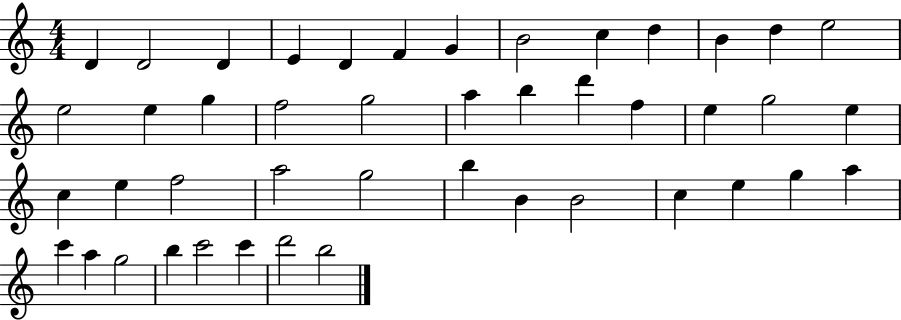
{
  \clef treble
  \numericTimeSignature
  \time 4/4
  \key c \major
  d'4 d'2 d'4 | e'4 d'4 f'4 g'4 | b'2 c''4 d''4 | b'4 d''4 e''2 | \break e''2 e''4 g''4 | f''2 g''2 | a''4 b''4 d'''4 f''4 | e''4 g''2 e''4 | \break c''4 e''4 f''2 | a''2 g''2 | b''4 b'4 b'2 | c''4 e''4 g''4 a''4 | \break c'''4 a''4 g''2 | b''4 c'''2 c'''4 | d'''2 b''2 | \bar "|."
}